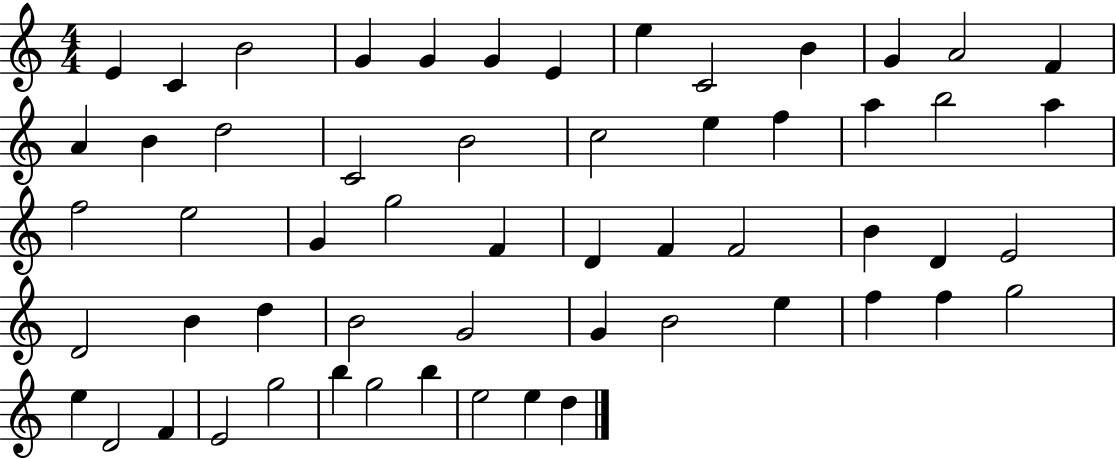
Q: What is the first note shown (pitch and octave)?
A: E4